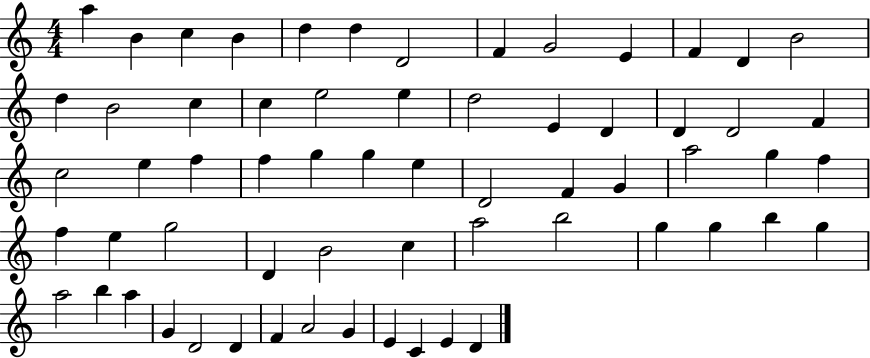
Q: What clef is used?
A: treble